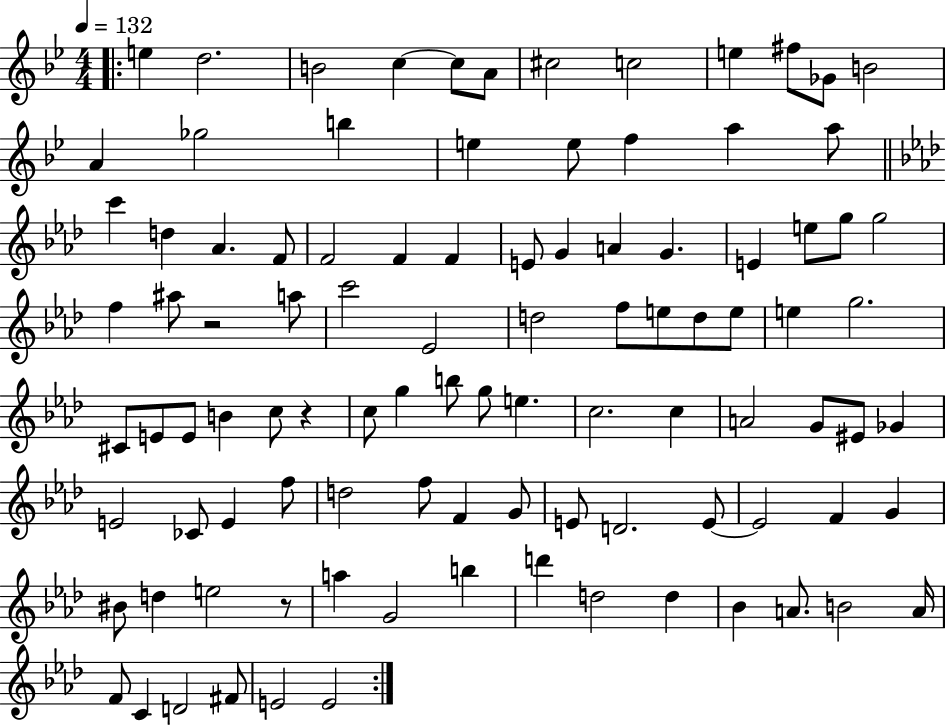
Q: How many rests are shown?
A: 3